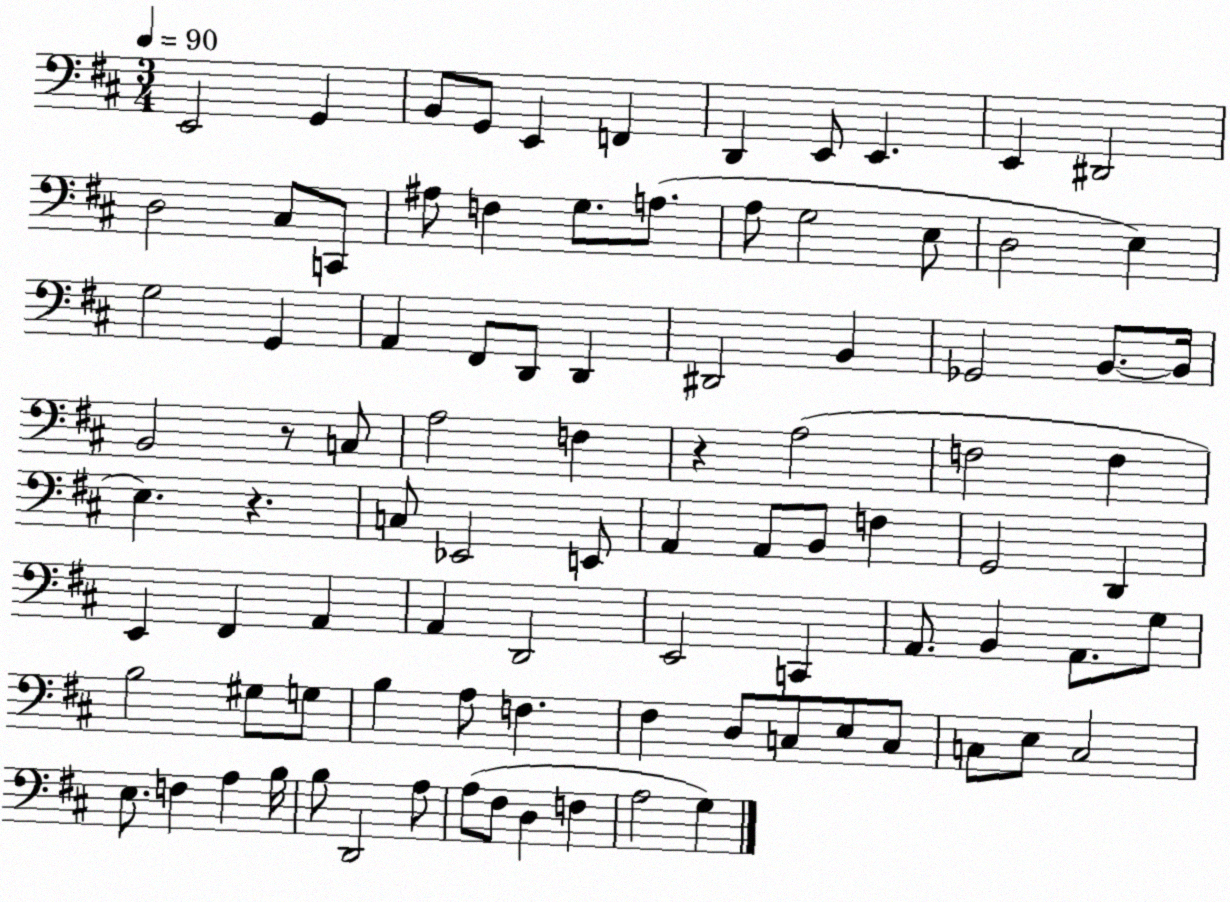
X:1
T:
M:3/4
L:1/8
Q:1/4=90
K:D clef=bass
E,,4 G,,2 | B,, G,, E,,2 =F,,2 | D,,2 E,, E,,3 | E,,2 ^D,,4 |
D,4 C, =C,, | ^A, =F,2 G,3/2 (=A,3/2 | A, G,4 E, | D,4 E,2) |
G,4 G,,2 | A,,2 F,, D,, D,,2 | ^D,,4 B,,2 | _G,,4 B,,3/2- B,,/2 |
B,,4 z =C, | A,4 =F,2 | z2 (A,4 | =F,4 =F,2 |
E,3) z3 | =C, _E,,4 =E,, | A,,2 A,, B,, =F,2 | G,,4 D,,2 |
E,,2 F,,2 A,,2 | A,,2 D,,4 | E,,4 =C,,2 | A,,3/2 B,,2 A,,3/2 G, |
B,4 ^G, =G, | B,2 A, =F,3 | F,2 D, =C, E, =C, | =C, E, =C,4 |
E,3/2 =F,2 A,2 B,/2 | B, D,,4 A, | (A, F, D,2 =F,2 | A,4 G,2) |]